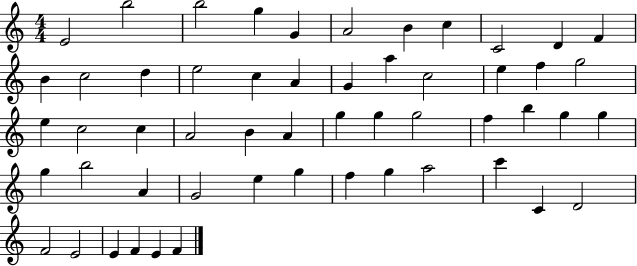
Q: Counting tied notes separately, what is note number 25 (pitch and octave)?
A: C5